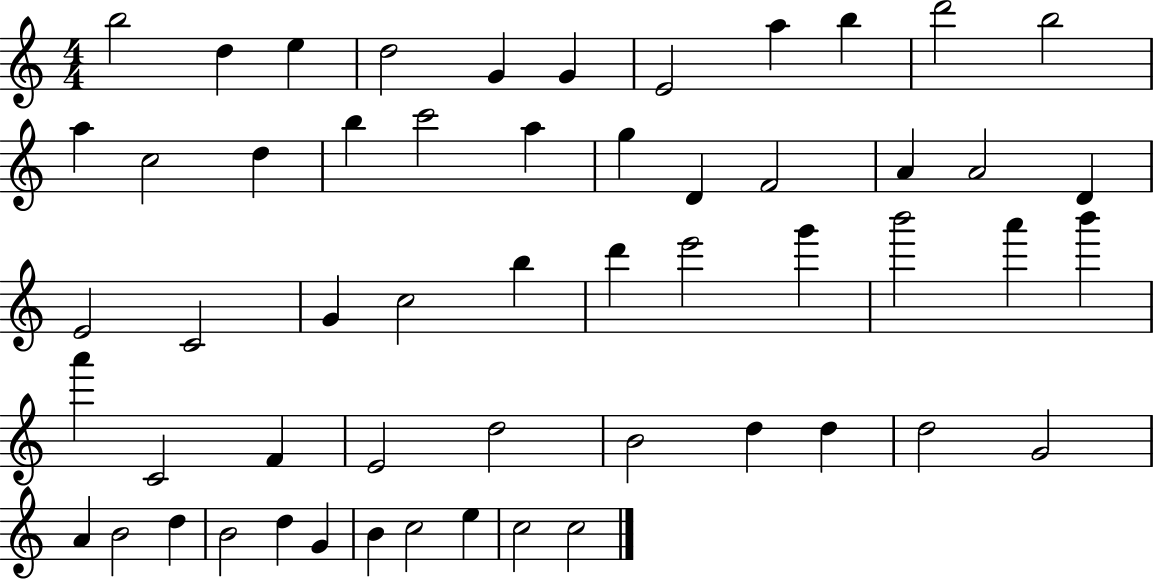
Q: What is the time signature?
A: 4/4